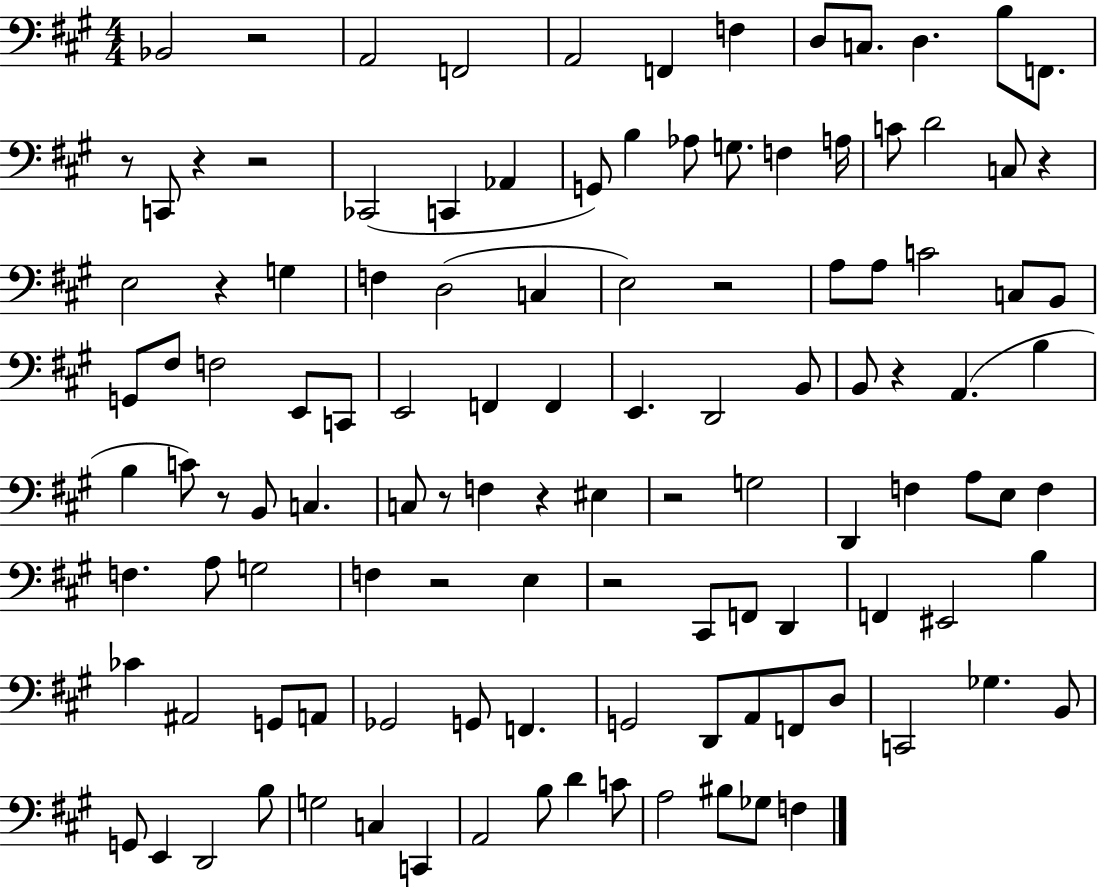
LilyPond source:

{
  \clef bass
  \numericTimeSignature
  \time 4/4
  \key a \major
  bes,2 r2 | a,2 f,2 | a,2 f,4 f4 | d8 c8. d4. b8 f,8. | \break r8 c,8 r4 r2 | ces,2( c,4 aes,4 | g,8) b4 aes8 g8. f4 a16 | c'8 d'2 c8 r4 | \break e2 r4 g4 | f4 d2( c4 | e2) r2 | a8 a8 c'2 c8 b,8 | \break g,8 fis8 f2 e,8 c,8 | e,2 f,4 f,4 | e,4. d,2 b,8 | b,8 r4 a,4.( b4 | \break b4 c'8) r8 b,8 c4. | c8 r8 f4 r4 eis4 | r2 g2 | d,4 f4 a8 e8 f4 | \break f4. a8 g2 | f4 r2 e4 | r2 cis,8 f,8 d,4 | f,4 eis,2 b4 | \break ces'4 ais,2 g,8 a,8 | ges,2 g,8 f,4. | g,2 d,8 a,8 f,8 d8 | c,2 ges4. b,8 | \break g,8 e,4 d,2 b8 | g2 c4 c,4 | a,2 b8 d'4 c'8 | a2 bis8 ges8 f4 | \break \bar "|."
}